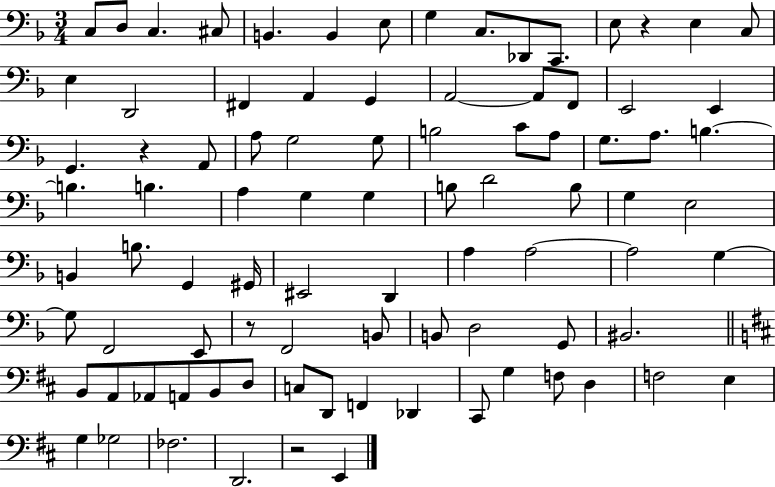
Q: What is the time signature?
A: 3/4